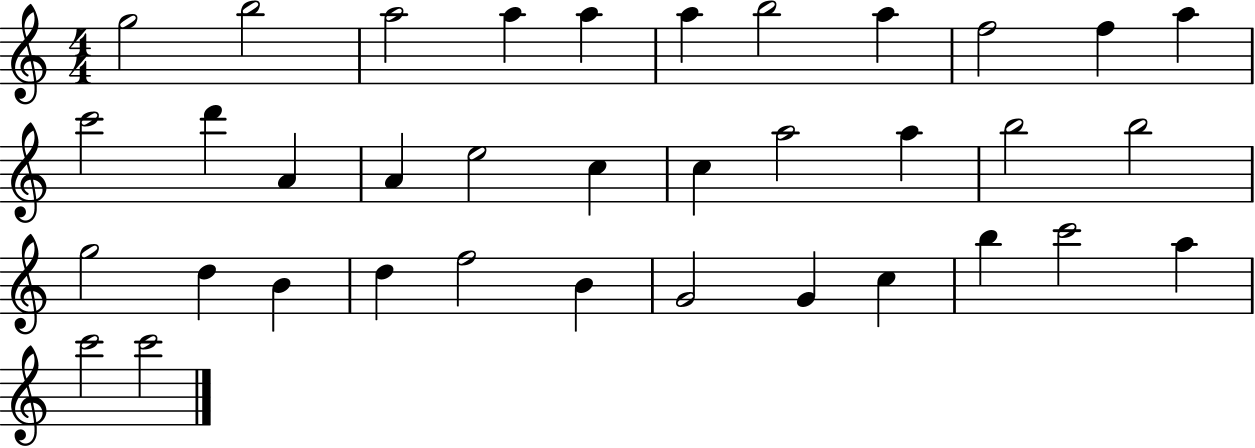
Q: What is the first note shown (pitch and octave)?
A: G5